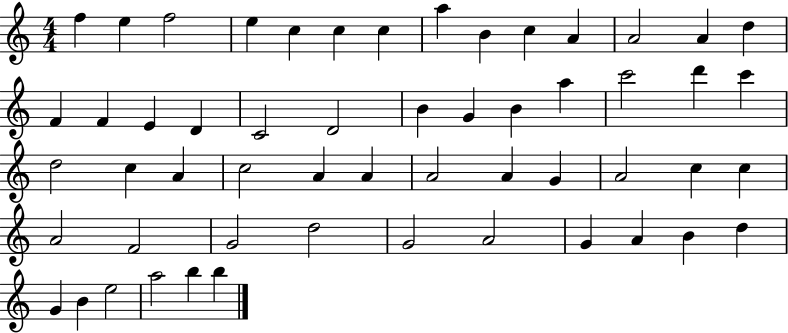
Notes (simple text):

F5/q E5/q F5/h E5/q C5/q C5/q C5/q A5/q B4/q C5/q A4/q A4/h A4/q D5/q F4/q F4/q E4/q D4/q C4/h D4/h B4/q G4/q B4/q A5/q C6/h D6/q C6/q D5/h C5/q A4/q C5/h A4/q A4/q A4/h A4/q G4/q A4/h C5/q C5/q A4/h F4/h G4/h D5/h G4/h A4/h G4/q A4/q B4/q D5/q G4/q B4/q E5/h A5/h B5/q B5/q